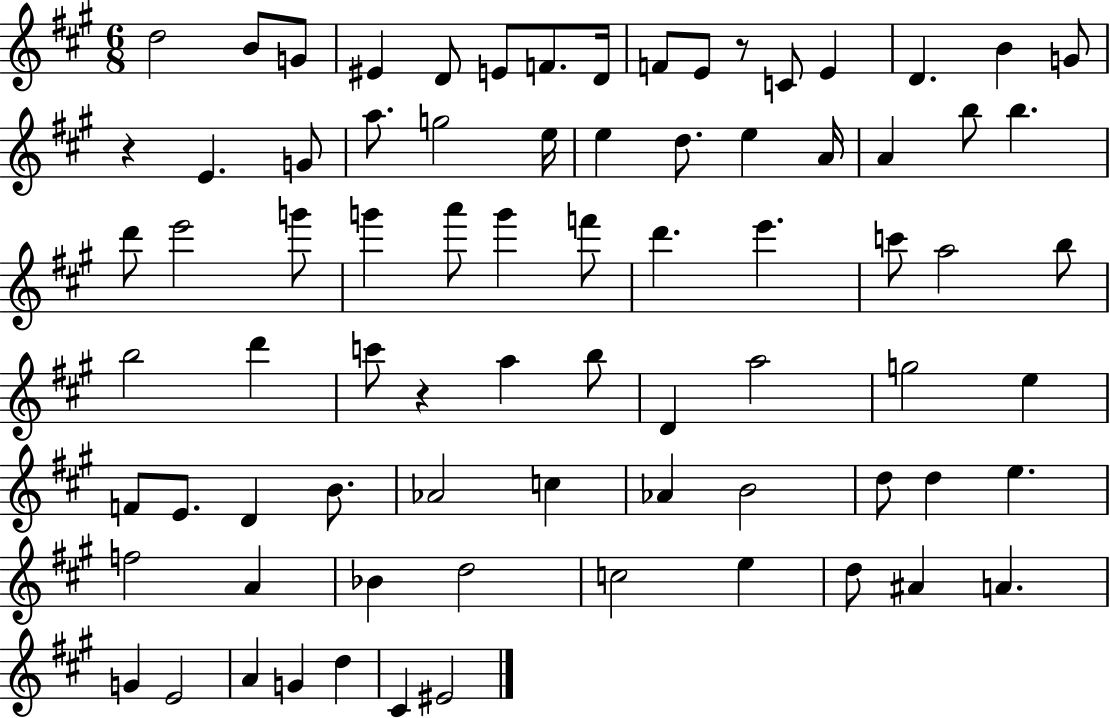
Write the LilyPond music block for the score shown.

{
  \clef treble
  \numericTimeSignature
  \time 6/8
  \key a \major
  d''2 b'8 g'8 | eis'4 d'8 e'8 f'8. d'16 | f'8 e'8 r8 c'8 e'4 | d'4. b'4 g'8 | \break r4 e'4. g'8 | a''8. g''2 e''16 | e''4 d''8. e''4 a'16 | a'4 b''8 b''4. | \break d'''8 e'''2 g'''8 | g'''4 a'''8 g'''4 f'''8 | d'''4. e'''4. | c'''8 a''2 b''8 | \break b''2 d'''4 | c'''8 r4 a''4 b''8 | d'4 a''2 | g''2 e''4 | \break f'8 e'8. d'4 b'8. | aes'2 c''4 | aes'4 b'2 | d''8 d''4 e''4. | \break f''2 a'4 | bes'4 d''2 | c''2 e''4 | d''8 ais'4 a'4. | \break g'4 e'2 | a'4 g'4 d''4 | cis'4 eis'2 | \bar "|."
}